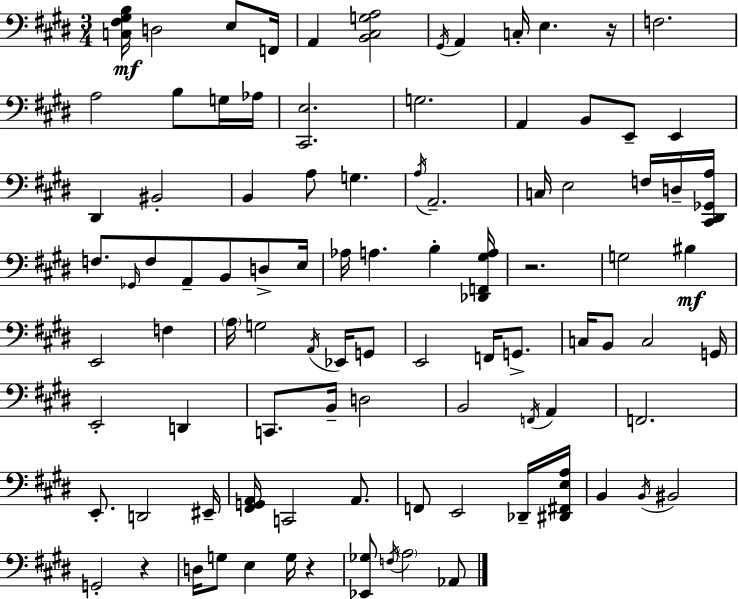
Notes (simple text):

[C3,F#3,G#3,B3]/s D3/h E3/e F2/s A2/q [B2,C#3,G3,A3]/h {G#2/s} A2/q C3/s E3/q. R/s F3/h. A3/h B3/e G3/s Ab3/s [C#2,E3]/h. G3/h. A2/q B2/e E2/e E2/q D#2/q B#2/h B2/q A3/e G3/q. {A3/s} A2/h. C3/s E3/h F3/s D3/s [C#2,D#2,Gb2,A3]/s F3/e. {Gb2/s} F3/e A2/e B2/e D3/e E3/s Ab3/s A3/q. B3/q [Db2,F2,G#3,A3]/s R/h. G3/h B#3/q E2/h F3/q A3/s G3/h {A2/s} Eb2/s G2/e E2/h F2/s G2/e. C3/s B2/e C3/h G2/s E2/h D2/q C2/e. B2/s D3/h B2/h {F2/s} A2/q F2/h. E2/e. D2/h E#2/s [F#2,G2,A2]/s C2/h A2/e. F2/e E2/h Db2/s [D#2,F#2,E3,A3]/s B2/q {B2/s} B#2/h G2/h R/q D3/s G3/e E3/q G3/s R/q [Eb2,Gb3]/e {F3/s} A3/h Ab2/e